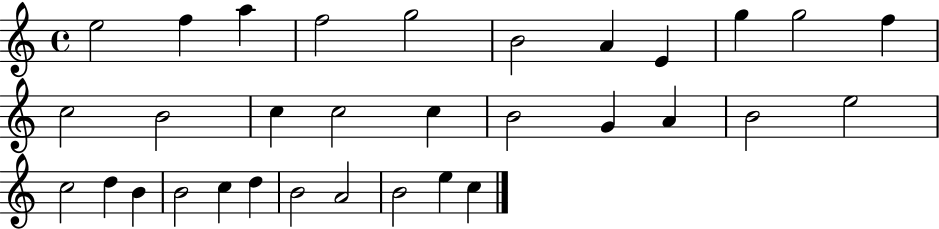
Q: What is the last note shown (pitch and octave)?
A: C5